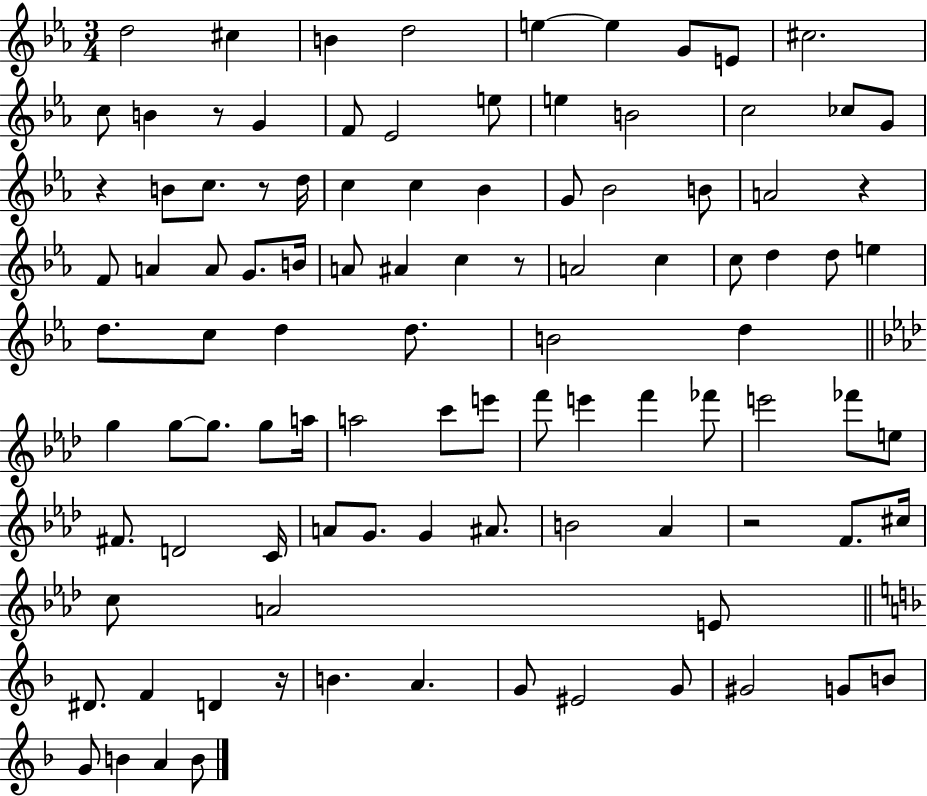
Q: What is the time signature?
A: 3/4